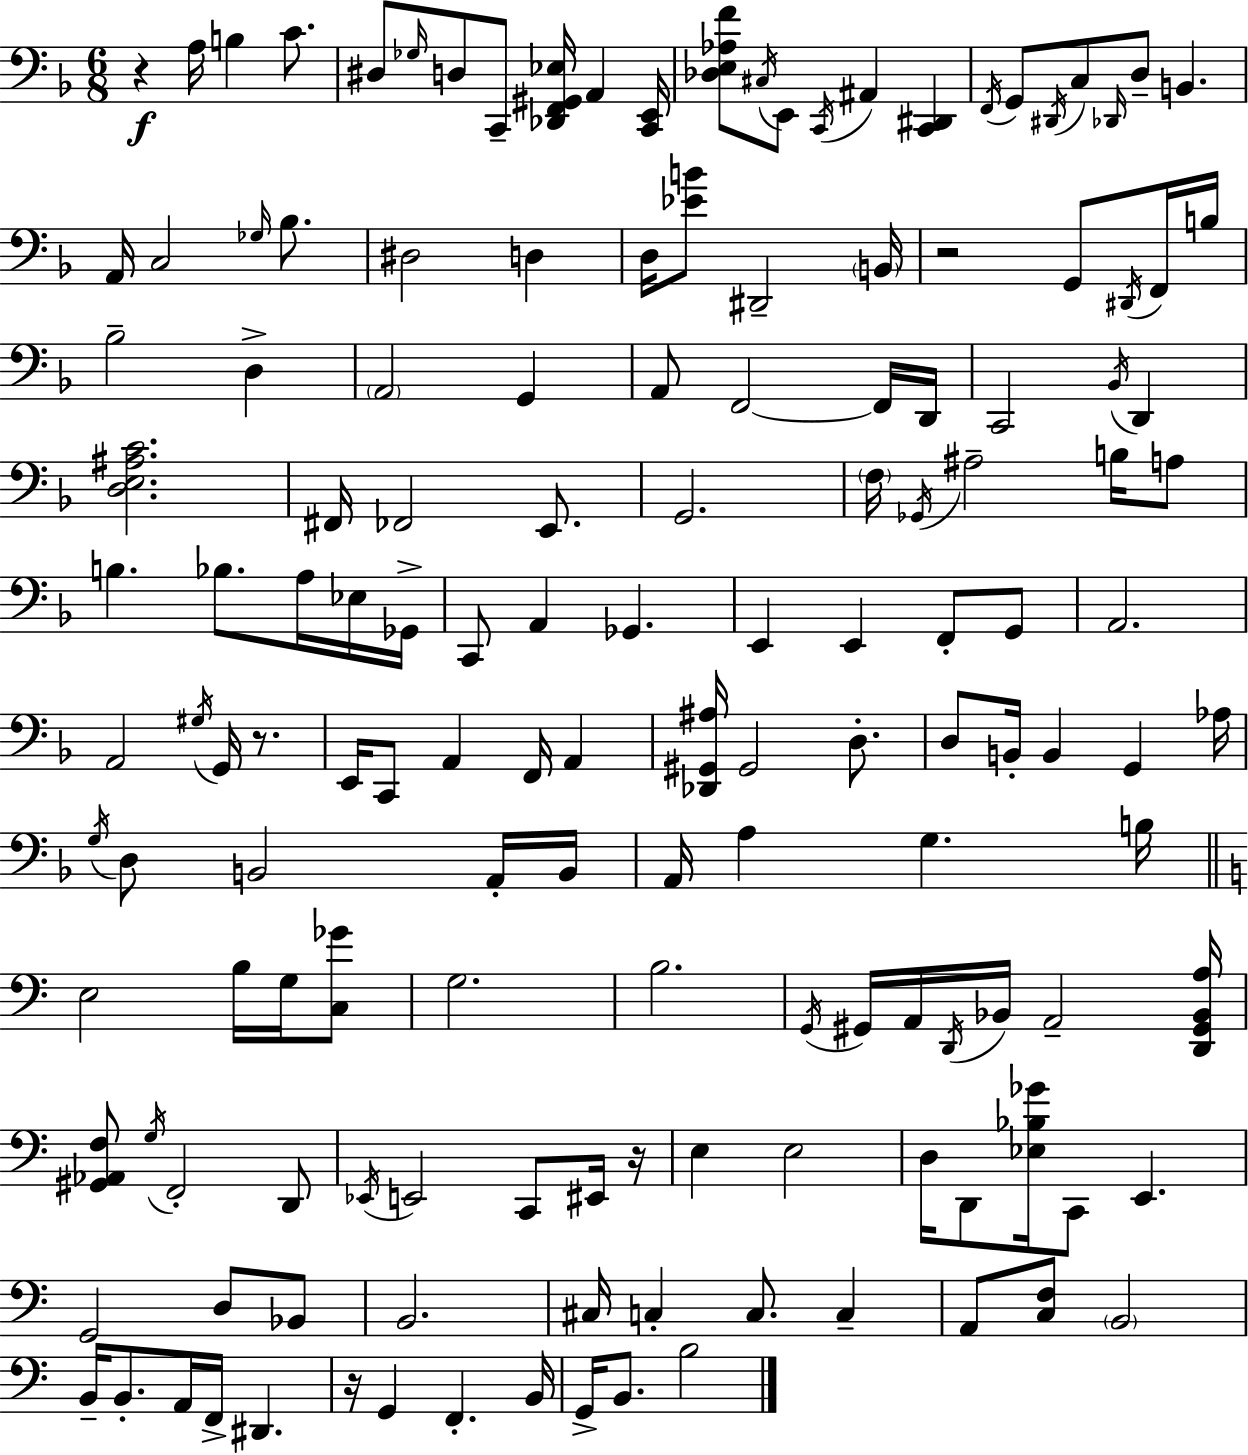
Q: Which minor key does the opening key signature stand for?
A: D minor